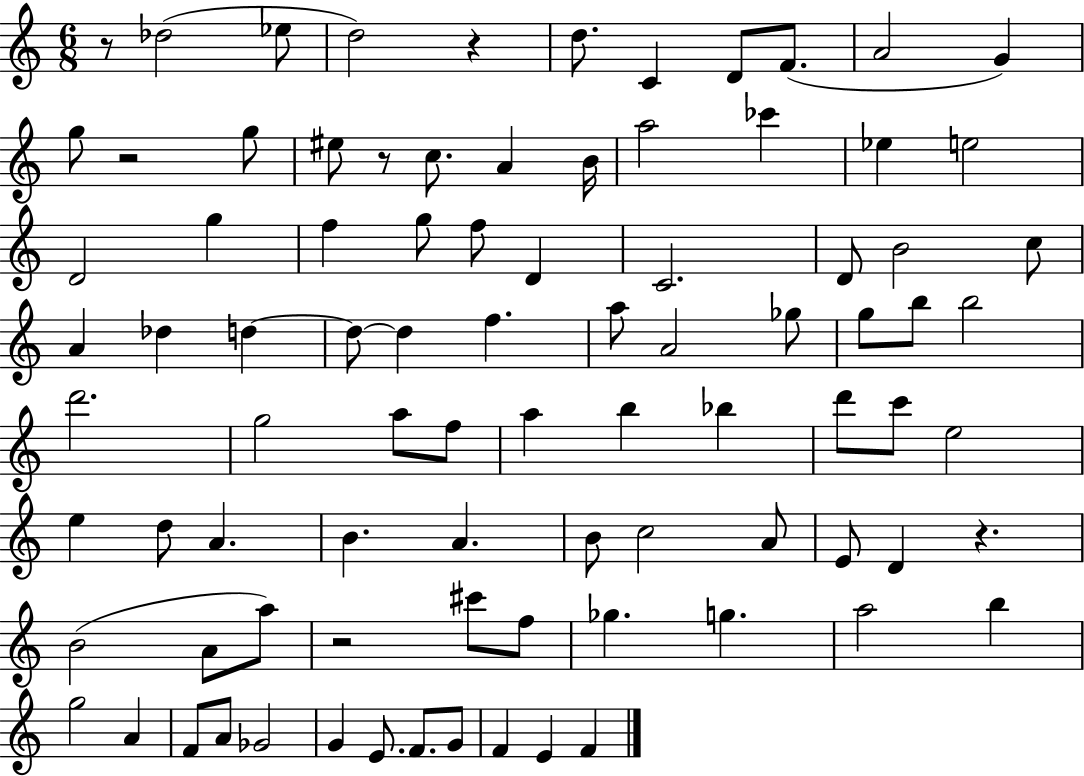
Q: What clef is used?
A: treble